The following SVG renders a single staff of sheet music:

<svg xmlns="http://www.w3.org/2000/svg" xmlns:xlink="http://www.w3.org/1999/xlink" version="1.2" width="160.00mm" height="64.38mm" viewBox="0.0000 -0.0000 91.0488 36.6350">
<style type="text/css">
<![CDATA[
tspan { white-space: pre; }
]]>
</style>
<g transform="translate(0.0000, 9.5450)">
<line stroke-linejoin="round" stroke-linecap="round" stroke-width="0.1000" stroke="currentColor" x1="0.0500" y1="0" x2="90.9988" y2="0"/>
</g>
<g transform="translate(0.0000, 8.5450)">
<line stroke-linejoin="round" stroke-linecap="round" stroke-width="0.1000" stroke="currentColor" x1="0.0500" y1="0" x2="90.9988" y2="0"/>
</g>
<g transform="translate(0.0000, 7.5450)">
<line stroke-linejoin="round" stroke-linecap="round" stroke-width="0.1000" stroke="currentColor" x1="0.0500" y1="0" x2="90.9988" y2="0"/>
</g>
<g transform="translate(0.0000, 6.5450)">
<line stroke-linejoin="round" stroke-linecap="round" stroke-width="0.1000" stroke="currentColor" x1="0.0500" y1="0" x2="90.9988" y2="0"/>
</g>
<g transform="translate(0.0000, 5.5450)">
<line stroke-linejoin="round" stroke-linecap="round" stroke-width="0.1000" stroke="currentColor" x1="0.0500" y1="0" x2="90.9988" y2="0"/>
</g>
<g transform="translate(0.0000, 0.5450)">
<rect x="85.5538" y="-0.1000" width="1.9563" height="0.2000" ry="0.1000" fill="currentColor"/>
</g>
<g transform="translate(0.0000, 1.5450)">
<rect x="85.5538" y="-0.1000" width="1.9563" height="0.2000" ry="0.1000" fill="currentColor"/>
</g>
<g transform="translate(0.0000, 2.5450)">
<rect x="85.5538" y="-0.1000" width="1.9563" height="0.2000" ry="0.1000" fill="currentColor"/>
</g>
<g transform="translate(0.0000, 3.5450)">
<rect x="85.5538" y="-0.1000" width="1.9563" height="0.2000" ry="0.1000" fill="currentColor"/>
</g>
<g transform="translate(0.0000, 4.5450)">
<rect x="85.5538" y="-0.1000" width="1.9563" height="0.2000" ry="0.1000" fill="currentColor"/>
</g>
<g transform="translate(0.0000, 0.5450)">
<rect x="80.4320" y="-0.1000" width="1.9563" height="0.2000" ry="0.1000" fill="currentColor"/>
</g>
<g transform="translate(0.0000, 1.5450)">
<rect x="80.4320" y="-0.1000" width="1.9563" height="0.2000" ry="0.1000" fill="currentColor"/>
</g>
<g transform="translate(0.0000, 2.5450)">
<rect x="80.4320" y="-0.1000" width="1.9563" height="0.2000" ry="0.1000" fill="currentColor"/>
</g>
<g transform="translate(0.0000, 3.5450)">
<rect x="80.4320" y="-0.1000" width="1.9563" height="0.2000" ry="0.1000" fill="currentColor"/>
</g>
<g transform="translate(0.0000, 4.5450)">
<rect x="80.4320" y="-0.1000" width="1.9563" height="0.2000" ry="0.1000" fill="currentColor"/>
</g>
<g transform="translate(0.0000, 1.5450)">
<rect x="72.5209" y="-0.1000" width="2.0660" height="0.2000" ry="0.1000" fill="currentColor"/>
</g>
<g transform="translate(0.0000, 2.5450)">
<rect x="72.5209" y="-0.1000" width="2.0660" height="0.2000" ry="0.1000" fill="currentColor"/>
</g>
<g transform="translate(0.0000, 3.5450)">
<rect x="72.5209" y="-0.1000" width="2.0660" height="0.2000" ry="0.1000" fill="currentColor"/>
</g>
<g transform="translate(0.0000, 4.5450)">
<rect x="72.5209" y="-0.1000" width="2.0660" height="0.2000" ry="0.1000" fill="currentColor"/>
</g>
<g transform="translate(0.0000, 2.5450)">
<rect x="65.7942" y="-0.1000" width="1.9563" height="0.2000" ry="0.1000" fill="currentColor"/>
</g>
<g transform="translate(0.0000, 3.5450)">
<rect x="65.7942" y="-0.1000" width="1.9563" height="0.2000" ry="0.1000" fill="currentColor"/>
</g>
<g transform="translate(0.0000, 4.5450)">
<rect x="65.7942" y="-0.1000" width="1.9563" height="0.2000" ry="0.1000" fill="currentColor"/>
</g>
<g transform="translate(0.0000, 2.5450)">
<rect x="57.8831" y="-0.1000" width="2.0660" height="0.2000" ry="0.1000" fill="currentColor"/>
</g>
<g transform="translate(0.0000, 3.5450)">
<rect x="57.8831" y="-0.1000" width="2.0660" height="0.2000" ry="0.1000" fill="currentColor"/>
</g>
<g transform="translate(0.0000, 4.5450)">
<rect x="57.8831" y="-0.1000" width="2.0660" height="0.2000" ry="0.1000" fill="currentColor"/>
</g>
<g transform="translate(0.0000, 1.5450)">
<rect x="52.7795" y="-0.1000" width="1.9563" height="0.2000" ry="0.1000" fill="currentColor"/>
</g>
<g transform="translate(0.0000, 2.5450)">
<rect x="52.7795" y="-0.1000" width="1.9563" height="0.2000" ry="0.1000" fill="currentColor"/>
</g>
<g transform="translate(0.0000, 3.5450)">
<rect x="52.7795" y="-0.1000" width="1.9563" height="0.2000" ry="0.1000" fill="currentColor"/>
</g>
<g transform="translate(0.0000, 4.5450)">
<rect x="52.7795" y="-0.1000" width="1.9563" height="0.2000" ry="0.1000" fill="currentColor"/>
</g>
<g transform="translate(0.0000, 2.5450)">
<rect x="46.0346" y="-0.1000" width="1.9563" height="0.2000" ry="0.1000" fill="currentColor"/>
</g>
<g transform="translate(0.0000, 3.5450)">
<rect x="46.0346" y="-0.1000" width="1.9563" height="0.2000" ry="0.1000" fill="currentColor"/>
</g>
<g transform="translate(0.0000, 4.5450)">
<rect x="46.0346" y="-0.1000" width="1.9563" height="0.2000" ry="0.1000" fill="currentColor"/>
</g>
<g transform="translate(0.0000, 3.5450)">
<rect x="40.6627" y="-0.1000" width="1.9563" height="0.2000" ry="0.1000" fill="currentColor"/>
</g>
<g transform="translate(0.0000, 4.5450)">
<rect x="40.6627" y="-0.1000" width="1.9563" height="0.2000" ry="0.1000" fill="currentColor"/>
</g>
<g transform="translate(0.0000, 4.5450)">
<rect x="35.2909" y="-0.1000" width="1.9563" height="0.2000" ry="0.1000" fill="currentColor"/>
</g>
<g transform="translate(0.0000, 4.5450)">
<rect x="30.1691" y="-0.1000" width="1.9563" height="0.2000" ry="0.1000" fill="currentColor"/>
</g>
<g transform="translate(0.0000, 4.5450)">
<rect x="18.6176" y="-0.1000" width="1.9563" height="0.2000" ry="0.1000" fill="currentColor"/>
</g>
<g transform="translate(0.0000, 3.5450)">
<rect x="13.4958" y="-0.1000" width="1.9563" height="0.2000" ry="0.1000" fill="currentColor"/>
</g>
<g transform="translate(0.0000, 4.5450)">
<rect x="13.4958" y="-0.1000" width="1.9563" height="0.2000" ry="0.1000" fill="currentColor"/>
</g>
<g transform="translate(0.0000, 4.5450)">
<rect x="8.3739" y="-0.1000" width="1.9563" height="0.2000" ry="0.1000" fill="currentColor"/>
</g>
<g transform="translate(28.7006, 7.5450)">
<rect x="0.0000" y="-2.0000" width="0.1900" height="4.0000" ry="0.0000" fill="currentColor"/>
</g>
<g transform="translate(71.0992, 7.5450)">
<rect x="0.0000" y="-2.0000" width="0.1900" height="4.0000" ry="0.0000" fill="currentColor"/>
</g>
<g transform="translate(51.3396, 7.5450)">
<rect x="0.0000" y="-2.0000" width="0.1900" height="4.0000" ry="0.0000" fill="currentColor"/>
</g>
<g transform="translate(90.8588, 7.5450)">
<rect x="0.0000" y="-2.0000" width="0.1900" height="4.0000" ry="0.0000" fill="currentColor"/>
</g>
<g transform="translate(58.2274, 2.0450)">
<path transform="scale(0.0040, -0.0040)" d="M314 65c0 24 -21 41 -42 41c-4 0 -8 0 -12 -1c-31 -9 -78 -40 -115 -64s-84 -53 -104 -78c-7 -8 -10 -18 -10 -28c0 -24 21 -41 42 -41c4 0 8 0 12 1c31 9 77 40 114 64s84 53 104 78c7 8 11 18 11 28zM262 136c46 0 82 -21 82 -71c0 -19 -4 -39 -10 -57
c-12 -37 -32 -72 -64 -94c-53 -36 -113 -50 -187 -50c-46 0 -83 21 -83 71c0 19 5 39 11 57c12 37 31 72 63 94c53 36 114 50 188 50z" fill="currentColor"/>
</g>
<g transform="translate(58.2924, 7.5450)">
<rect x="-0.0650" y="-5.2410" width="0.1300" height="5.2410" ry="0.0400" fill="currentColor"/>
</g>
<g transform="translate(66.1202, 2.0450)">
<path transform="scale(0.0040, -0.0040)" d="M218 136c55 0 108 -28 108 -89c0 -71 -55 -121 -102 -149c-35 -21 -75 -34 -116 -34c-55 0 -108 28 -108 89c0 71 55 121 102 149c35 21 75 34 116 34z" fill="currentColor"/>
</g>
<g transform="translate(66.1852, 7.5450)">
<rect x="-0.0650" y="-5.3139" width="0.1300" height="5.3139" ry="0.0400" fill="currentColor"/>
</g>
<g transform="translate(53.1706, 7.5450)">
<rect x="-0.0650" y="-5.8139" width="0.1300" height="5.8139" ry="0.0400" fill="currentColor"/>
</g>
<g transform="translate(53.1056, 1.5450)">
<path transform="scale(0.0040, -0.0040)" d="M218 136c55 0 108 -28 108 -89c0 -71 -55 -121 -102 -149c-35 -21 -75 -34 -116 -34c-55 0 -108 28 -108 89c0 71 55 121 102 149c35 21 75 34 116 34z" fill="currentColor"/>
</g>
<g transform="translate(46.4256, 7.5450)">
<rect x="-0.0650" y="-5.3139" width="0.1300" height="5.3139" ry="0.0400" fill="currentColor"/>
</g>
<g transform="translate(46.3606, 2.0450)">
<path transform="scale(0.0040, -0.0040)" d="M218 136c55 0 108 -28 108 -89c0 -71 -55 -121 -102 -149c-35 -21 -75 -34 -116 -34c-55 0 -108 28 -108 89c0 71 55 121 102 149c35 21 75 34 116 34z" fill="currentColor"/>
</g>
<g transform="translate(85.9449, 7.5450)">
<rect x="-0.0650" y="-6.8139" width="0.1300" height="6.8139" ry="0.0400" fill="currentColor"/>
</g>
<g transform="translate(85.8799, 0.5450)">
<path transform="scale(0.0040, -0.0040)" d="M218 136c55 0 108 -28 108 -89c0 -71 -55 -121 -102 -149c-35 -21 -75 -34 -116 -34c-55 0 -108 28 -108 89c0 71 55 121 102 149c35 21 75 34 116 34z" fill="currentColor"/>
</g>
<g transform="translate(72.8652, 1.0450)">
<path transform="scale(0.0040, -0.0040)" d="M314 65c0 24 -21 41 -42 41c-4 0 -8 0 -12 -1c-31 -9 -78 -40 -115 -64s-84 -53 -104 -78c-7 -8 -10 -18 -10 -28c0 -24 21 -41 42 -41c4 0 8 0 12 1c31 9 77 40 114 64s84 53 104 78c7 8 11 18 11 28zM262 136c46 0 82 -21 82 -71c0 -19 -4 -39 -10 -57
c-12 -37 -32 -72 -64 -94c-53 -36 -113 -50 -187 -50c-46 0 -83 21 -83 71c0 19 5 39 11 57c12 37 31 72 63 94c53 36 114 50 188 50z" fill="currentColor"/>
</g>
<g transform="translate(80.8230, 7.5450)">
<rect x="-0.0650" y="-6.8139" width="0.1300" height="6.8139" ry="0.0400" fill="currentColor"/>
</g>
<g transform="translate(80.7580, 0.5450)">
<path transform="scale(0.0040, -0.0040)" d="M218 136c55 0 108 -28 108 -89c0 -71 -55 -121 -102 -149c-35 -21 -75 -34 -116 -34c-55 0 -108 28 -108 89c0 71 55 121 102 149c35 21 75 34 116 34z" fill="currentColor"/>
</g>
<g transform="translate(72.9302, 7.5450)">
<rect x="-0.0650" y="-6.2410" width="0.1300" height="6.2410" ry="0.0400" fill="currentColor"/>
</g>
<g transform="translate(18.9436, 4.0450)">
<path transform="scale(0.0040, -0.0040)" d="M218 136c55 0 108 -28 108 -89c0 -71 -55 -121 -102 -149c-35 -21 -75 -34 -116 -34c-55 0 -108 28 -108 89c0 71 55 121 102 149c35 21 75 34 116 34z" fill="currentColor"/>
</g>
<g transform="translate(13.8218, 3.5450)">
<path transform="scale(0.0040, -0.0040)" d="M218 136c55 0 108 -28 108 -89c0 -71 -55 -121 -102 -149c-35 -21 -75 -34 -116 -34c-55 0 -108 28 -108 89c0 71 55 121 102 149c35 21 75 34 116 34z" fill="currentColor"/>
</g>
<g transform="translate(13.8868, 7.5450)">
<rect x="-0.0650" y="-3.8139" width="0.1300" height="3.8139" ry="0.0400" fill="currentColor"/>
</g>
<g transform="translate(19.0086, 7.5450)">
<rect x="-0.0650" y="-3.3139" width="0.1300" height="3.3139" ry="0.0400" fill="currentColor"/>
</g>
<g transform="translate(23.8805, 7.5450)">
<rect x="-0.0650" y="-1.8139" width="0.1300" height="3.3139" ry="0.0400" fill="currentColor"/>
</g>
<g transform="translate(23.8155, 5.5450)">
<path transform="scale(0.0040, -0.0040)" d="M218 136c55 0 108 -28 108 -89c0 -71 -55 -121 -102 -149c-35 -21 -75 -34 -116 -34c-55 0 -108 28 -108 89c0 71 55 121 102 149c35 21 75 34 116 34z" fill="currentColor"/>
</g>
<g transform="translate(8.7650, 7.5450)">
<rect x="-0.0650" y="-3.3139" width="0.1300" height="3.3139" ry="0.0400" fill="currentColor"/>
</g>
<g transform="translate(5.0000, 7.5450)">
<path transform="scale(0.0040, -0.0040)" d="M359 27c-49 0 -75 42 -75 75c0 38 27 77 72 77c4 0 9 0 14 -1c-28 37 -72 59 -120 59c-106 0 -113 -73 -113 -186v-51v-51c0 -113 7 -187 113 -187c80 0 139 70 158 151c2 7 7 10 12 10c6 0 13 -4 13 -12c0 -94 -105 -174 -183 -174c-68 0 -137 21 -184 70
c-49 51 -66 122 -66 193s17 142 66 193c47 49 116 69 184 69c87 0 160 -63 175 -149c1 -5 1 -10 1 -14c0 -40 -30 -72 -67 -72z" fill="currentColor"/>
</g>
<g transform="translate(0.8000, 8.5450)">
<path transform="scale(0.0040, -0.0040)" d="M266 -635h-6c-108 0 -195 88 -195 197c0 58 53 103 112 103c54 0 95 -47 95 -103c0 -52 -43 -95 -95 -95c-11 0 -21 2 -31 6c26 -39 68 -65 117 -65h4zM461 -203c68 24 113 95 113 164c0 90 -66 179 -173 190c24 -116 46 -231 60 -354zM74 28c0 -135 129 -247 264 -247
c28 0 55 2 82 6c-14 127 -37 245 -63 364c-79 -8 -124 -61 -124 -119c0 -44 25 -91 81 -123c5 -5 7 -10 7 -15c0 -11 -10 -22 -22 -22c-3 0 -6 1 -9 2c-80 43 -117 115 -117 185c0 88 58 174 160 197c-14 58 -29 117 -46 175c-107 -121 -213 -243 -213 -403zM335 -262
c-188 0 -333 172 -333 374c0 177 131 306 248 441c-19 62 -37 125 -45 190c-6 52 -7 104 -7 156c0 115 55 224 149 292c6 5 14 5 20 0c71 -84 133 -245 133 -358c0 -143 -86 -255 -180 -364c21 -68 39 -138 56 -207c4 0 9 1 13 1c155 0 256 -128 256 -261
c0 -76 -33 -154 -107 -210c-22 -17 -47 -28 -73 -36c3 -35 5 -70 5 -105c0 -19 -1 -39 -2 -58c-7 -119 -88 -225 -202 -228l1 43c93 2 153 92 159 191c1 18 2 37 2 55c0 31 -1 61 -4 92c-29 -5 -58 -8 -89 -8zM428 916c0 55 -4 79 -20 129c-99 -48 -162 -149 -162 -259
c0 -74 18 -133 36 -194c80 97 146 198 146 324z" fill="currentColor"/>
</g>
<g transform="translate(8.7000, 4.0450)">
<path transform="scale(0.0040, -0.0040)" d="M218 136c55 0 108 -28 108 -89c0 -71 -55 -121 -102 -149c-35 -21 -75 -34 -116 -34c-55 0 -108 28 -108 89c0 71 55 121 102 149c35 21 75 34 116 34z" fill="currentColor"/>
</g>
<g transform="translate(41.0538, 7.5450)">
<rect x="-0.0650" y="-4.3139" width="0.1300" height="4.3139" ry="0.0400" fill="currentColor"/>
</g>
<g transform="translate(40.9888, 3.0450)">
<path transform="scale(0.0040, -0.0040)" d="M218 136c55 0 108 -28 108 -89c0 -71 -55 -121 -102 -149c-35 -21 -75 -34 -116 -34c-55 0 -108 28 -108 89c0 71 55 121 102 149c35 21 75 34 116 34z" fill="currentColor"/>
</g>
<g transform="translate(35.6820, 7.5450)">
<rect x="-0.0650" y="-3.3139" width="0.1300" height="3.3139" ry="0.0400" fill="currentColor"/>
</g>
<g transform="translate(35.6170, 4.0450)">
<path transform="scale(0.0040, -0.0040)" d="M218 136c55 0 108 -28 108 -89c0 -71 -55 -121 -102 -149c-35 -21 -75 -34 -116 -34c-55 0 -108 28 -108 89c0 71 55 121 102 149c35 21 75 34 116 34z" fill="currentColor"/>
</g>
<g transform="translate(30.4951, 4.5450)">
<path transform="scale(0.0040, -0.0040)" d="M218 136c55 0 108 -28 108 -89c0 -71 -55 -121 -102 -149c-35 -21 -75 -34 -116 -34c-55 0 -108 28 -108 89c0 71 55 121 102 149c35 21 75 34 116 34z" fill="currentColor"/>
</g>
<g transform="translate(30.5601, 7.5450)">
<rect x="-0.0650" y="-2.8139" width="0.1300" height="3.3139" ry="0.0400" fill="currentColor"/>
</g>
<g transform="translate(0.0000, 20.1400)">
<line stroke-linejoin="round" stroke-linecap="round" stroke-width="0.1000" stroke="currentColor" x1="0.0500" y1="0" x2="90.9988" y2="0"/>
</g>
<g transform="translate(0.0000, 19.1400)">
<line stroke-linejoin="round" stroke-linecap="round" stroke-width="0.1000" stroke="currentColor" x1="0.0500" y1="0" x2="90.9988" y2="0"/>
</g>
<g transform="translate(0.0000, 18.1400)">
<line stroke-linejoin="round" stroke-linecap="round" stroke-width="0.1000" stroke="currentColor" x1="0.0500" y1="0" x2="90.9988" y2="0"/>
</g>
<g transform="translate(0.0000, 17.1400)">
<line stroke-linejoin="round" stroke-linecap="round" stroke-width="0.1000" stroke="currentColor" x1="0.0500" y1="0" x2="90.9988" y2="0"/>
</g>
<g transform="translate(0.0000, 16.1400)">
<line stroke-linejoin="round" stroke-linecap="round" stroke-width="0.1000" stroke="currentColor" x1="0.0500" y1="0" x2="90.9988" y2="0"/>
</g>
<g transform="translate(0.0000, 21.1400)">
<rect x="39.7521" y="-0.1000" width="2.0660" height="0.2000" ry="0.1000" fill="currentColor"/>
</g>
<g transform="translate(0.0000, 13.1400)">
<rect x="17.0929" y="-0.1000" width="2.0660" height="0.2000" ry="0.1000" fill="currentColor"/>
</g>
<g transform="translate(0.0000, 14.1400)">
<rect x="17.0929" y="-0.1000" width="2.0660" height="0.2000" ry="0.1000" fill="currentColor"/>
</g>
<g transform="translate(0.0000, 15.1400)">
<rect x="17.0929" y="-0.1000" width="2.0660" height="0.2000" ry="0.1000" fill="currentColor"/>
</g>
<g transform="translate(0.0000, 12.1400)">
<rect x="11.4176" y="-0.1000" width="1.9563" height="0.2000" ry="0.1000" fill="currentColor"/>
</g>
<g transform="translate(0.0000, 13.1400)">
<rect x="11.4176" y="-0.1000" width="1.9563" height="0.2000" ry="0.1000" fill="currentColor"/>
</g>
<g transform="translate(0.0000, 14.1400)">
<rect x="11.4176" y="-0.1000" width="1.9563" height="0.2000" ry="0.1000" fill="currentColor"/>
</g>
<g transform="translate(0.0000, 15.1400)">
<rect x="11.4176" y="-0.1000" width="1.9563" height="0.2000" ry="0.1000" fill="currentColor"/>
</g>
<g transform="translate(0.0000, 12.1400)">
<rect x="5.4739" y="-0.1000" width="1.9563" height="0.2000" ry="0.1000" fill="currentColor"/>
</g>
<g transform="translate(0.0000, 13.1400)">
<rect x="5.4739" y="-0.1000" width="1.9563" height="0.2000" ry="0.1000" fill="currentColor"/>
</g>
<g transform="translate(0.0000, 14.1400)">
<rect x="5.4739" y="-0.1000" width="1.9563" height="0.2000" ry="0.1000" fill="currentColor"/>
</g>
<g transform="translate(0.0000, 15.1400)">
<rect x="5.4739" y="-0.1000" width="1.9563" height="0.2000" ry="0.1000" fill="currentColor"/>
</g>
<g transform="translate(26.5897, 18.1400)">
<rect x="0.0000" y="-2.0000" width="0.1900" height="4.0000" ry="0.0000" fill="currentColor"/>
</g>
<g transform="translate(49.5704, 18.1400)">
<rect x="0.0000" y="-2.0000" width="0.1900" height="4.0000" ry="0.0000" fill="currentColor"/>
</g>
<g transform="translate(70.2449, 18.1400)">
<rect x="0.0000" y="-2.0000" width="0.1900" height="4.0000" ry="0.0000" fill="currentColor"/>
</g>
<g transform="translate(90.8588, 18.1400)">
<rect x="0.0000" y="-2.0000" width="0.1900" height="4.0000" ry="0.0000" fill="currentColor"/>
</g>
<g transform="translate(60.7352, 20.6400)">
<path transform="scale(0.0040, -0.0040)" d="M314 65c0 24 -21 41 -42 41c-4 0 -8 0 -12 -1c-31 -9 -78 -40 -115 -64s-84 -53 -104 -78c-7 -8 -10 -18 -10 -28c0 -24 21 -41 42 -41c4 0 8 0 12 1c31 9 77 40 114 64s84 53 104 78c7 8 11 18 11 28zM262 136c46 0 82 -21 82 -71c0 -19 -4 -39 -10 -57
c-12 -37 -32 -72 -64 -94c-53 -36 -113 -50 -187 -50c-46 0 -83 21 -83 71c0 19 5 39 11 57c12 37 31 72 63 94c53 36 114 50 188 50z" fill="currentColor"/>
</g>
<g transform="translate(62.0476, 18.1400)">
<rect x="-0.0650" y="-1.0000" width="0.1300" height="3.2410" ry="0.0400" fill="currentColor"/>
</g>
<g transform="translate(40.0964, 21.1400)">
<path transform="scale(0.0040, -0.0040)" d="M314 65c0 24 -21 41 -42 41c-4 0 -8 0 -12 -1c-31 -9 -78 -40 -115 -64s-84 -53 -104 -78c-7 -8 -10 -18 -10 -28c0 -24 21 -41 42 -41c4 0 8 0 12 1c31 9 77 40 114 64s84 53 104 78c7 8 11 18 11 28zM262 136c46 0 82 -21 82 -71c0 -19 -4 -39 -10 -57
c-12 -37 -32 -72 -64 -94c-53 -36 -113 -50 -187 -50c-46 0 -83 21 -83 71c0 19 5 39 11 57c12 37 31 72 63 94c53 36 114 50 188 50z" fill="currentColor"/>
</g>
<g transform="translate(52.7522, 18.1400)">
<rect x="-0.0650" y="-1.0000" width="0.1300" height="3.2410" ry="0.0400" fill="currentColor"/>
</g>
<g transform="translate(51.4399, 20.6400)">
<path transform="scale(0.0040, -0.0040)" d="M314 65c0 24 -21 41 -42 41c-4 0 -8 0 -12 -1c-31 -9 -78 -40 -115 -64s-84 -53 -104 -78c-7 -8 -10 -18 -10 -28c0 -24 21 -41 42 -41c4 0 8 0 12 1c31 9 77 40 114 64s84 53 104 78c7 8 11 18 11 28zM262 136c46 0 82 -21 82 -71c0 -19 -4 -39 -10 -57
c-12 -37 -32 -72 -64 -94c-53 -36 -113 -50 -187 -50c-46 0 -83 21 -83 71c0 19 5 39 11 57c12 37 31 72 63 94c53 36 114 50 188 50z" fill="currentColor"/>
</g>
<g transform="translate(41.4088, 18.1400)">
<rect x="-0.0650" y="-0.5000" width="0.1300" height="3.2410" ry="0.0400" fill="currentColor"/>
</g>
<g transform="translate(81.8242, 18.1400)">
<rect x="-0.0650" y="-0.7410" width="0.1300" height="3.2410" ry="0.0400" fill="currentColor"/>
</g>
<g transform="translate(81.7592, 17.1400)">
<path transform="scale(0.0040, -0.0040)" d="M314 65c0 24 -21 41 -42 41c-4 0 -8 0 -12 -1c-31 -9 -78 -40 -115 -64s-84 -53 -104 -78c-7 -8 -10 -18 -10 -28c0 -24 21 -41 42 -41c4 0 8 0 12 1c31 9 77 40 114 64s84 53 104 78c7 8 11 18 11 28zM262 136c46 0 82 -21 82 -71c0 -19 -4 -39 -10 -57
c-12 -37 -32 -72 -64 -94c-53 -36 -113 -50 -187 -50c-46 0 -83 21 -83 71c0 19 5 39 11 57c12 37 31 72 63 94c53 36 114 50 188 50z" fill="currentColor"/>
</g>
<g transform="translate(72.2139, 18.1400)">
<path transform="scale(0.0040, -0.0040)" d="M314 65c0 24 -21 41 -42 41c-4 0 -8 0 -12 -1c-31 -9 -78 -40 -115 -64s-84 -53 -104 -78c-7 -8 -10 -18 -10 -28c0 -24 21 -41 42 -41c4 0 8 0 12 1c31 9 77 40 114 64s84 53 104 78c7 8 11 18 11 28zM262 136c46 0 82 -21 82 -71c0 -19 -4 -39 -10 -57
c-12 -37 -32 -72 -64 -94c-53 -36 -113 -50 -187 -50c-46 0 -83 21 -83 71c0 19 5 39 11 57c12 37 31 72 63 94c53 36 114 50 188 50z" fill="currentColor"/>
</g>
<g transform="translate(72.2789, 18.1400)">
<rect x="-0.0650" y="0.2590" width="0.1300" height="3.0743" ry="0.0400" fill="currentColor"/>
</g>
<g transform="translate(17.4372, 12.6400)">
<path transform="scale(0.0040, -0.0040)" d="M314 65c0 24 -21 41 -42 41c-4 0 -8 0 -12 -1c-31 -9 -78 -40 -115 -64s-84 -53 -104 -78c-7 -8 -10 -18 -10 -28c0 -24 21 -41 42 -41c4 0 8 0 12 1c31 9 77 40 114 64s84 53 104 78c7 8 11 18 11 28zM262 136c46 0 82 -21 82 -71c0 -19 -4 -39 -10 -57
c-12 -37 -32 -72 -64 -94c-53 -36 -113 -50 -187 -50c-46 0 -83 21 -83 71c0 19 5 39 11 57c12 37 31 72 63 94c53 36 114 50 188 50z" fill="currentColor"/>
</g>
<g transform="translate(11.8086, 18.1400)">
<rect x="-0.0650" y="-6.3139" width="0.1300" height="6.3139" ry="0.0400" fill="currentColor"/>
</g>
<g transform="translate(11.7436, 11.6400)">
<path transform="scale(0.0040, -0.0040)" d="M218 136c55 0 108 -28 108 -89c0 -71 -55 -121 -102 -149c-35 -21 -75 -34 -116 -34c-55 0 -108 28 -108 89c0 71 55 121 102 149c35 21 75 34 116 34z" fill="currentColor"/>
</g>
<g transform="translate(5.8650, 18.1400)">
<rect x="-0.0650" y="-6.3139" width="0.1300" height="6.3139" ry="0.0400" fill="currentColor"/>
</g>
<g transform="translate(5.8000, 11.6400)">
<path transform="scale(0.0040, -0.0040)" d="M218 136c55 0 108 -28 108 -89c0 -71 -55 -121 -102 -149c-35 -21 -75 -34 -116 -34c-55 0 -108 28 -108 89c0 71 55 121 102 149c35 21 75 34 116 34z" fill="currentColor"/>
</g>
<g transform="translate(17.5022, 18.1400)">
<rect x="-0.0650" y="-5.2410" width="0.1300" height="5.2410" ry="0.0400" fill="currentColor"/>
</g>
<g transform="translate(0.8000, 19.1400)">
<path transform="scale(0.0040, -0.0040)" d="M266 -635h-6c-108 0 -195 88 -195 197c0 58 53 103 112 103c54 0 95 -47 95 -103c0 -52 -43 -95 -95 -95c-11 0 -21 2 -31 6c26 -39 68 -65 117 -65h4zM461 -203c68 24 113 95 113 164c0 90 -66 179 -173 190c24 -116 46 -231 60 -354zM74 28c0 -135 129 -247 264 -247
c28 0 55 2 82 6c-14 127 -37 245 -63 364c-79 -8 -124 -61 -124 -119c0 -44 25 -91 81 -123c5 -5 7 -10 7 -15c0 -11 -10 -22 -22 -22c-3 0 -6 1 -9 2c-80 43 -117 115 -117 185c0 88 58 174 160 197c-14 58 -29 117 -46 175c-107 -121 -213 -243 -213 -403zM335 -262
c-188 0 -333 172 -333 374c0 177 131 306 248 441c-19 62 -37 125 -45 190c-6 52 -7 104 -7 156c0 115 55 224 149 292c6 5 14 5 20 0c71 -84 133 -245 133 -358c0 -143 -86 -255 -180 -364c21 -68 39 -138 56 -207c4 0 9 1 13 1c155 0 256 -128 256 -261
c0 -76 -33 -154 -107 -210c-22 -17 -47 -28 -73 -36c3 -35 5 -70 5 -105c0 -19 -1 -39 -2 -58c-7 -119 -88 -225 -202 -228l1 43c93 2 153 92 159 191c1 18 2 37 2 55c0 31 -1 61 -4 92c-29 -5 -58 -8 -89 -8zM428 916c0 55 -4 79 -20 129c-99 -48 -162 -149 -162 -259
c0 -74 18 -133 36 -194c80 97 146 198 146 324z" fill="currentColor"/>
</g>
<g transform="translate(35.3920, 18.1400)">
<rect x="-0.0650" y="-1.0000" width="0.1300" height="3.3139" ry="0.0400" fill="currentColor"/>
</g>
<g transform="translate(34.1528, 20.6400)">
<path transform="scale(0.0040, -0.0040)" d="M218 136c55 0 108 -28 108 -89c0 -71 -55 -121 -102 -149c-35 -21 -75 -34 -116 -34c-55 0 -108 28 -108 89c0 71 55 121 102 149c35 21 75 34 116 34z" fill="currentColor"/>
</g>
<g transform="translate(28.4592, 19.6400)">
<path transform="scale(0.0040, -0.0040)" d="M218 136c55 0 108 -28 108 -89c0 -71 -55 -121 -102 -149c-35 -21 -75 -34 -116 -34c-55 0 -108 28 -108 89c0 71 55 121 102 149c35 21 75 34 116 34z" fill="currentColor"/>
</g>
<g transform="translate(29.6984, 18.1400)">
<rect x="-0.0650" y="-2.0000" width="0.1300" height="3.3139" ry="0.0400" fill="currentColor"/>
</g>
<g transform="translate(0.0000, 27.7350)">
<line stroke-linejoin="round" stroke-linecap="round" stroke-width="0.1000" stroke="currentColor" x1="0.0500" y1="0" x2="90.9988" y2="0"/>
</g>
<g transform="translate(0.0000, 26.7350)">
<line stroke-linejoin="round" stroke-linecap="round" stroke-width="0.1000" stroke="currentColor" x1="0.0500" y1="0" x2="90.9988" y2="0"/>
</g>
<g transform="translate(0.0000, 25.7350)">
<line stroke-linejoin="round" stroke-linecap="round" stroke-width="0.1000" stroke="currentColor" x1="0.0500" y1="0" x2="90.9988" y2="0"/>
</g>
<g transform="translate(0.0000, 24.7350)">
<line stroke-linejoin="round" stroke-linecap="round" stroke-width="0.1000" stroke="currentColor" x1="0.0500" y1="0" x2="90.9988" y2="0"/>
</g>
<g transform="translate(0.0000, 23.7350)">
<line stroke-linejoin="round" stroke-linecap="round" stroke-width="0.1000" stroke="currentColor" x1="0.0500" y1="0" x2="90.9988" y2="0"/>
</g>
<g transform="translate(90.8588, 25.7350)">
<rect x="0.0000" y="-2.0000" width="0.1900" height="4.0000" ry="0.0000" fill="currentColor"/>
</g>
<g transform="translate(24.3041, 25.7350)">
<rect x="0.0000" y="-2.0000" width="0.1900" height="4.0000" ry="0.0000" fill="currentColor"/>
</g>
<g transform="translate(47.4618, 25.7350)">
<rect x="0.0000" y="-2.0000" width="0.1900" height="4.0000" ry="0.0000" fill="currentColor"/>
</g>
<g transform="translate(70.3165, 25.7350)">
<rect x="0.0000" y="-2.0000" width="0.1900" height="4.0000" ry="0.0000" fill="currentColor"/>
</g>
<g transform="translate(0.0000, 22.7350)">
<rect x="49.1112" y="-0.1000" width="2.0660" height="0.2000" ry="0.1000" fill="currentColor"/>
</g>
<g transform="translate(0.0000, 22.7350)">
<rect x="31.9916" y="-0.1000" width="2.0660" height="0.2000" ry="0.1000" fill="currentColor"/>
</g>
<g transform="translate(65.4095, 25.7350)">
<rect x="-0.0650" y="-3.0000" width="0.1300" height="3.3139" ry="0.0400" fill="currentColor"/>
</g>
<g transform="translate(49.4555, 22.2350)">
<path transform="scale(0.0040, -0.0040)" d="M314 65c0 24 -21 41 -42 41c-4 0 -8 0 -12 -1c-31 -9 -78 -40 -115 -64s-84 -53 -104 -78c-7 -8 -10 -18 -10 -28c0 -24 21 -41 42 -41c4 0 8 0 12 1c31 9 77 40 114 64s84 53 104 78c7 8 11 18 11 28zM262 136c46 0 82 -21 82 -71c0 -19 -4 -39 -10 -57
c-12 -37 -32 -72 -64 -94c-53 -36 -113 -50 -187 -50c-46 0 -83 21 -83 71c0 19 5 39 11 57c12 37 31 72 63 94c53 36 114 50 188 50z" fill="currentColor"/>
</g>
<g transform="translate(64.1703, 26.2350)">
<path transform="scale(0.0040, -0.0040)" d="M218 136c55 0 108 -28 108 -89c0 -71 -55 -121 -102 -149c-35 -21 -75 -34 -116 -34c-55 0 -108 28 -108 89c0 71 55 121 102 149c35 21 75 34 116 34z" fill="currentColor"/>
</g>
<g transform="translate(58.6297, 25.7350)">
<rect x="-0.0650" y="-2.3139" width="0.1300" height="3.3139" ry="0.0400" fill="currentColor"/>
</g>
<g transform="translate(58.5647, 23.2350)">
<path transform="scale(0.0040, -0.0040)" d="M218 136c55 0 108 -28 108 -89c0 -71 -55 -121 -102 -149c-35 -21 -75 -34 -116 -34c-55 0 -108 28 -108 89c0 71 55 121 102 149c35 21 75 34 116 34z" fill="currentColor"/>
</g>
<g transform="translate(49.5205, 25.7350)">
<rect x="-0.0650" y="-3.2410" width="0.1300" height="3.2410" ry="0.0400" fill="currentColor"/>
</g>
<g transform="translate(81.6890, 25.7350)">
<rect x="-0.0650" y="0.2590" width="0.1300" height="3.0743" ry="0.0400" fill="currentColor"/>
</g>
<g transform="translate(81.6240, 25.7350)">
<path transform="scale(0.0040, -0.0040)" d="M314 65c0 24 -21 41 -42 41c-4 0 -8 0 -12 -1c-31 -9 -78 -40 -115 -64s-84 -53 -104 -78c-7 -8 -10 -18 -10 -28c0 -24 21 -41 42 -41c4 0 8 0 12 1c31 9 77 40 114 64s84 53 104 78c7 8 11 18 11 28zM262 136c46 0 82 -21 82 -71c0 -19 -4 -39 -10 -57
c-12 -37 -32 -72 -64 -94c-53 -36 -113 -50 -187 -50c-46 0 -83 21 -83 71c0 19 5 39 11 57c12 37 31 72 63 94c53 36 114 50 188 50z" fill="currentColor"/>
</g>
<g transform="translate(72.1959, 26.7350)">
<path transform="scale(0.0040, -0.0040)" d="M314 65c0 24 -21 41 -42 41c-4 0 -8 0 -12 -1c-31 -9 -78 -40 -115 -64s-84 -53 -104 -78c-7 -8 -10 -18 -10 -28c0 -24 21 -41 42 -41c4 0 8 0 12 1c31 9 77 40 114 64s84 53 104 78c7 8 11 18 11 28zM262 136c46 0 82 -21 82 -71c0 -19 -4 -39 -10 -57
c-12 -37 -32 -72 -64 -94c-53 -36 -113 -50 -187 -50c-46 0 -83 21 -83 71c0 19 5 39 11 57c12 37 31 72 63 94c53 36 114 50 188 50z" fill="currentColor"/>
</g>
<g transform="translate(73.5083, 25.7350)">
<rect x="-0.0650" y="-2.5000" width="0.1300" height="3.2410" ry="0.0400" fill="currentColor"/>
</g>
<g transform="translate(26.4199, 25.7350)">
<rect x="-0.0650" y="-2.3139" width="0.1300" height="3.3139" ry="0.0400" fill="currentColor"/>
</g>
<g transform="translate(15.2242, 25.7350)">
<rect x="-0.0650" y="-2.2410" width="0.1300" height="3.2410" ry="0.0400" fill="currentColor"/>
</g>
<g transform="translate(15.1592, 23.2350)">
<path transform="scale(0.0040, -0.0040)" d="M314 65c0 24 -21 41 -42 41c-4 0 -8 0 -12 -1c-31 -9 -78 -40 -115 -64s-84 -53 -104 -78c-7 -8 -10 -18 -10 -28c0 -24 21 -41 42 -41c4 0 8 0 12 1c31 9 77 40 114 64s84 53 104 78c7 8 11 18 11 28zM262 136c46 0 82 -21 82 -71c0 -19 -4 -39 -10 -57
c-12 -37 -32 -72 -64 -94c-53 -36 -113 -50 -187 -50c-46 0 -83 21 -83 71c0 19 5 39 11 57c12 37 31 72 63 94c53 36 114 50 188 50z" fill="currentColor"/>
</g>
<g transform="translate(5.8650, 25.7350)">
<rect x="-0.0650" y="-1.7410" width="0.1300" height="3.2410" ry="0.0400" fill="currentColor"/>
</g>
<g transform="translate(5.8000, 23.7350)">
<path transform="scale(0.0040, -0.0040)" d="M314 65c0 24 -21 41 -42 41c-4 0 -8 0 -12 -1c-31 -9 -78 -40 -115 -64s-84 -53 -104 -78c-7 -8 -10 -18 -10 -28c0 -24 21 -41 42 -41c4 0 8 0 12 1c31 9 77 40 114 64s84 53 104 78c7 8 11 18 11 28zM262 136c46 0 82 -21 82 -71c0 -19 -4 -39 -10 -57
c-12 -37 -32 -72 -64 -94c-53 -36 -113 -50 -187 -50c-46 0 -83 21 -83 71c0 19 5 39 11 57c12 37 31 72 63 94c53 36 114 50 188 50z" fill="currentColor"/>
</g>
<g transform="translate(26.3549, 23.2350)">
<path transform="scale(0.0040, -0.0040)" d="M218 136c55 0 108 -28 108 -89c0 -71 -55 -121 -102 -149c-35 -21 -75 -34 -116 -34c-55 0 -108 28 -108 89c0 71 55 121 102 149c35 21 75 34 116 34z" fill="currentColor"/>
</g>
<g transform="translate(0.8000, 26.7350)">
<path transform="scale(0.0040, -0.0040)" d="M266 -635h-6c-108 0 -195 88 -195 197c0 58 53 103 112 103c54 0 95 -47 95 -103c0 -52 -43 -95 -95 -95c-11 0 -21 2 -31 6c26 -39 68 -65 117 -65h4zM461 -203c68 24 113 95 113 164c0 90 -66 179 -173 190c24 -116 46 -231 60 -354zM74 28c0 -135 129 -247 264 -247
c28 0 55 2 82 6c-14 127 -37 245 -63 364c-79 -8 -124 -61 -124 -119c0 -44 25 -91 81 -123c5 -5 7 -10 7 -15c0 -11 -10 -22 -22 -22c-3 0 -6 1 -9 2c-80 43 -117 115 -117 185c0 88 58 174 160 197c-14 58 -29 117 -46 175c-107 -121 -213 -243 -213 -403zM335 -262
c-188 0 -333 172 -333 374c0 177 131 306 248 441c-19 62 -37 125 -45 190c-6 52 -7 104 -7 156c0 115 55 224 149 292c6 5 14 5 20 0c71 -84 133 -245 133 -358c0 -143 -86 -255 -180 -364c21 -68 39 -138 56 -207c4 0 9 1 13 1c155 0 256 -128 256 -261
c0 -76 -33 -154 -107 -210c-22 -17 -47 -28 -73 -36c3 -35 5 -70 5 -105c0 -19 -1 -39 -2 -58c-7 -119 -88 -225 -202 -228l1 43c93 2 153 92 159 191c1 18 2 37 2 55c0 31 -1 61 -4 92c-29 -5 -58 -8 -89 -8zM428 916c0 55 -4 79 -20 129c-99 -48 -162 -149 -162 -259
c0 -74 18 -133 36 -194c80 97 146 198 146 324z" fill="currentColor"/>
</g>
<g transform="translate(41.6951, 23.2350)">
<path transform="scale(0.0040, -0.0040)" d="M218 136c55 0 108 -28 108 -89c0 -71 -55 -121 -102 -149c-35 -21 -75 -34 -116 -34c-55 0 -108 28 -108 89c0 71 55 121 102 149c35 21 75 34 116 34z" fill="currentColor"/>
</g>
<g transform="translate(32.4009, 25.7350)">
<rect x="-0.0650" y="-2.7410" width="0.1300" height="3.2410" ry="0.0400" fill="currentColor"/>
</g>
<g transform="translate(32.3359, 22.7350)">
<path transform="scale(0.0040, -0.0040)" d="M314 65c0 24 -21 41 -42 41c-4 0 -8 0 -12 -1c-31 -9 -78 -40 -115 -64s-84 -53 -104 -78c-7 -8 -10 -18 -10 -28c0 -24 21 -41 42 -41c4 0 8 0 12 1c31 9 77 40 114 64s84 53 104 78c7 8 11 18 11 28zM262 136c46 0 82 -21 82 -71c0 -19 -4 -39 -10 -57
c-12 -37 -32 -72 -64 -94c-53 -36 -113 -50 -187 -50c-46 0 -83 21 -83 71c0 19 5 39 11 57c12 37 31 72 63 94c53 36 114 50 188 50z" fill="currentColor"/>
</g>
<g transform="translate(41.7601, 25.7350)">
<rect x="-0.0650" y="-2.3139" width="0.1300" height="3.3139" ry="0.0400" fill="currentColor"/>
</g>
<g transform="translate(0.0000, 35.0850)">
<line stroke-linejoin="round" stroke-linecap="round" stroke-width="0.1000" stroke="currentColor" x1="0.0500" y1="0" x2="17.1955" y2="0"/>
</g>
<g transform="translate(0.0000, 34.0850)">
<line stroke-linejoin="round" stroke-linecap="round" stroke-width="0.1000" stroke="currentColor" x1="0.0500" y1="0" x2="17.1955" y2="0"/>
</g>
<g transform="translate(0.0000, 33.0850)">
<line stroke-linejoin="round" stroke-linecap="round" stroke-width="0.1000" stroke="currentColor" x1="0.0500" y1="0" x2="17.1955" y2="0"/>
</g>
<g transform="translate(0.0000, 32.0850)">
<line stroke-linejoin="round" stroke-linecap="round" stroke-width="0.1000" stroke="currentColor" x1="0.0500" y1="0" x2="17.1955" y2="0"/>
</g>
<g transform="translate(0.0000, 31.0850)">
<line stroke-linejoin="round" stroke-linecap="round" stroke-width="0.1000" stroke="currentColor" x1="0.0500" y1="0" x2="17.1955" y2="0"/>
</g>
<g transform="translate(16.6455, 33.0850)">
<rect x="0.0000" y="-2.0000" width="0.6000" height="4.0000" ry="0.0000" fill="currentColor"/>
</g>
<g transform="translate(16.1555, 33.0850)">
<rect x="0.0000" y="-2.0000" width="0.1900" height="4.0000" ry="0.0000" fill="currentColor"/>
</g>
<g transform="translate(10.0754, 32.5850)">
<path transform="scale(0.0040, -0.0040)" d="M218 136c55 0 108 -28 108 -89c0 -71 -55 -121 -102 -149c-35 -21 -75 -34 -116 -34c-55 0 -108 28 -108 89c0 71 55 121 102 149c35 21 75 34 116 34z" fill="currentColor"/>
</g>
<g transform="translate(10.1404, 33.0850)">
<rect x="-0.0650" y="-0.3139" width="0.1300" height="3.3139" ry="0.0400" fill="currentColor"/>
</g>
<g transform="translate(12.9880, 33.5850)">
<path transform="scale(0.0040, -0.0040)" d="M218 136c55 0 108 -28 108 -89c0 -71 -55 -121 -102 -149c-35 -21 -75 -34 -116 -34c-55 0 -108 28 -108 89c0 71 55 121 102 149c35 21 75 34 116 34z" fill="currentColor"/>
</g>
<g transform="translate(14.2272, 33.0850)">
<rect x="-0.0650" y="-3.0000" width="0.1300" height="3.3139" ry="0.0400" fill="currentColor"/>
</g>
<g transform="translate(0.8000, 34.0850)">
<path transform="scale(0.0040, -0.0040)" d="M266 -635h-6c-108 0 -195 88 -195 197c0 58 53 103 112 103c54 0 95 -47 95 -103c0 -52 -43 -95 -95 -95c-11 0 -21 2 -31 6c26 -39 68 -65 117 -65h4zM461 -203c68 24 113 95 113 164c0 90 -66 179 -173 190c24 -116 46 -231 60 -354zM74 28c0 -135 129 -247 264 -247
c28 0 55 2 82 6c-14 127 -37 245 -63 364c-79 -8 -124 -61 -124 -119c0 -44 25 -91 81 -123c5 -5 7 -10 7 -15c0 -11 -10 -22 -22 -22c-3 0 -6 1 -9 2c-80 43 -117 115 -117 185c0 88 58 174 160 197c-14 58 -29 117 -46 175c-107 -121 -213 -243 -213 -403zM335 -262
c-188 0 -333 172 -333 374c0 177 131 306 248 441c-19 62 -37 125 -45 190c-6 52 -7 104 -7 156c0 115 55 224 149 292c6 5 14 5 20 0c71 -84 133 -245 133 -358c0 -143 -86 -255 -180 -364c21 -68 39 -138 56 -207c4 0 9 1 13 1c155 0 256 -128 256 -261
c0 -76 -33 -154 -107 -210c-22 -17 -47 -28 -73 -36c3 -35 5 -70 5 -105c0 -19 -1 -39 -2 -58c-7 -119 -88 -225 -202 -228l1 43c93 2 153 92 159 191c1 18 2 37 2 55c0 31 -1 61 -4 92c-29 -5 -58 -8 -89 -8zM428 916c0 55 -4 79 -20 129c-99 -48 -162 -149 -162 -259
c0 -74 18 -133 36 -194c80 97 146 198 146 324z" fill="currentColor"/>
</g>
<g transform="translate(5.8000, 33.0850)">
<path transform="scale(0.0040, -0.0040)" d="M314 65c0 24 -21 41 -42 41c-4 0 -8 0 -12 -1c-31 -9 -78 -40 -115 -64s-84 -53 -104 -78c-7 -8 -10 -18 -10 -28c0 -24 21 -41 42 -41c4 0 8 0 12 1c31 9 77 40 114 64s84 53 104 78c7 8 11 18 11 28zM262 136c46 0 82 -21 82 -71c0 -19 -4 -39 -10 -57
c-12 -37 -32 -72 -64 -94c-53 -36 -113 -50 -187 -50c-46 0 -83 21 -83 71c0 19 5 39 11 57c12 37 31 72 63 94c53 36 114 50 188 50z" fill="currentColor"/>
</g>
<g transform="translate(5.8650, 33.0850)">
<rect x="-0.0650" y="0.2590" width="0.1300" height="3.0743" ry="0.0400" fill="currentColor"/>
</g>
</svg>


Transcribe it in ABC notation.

X:1
T:
M:C
L:1/8
K:C
b2 c'2 b2 f2 | a2 b2 d'2 f'2 | g'2 f'4 f'2 | a'4 b'2 b'2 |
a'2 a'2 f'4 | F2 D2 C4 | D4 D4 | B4 d4 |
f4 g4 | g2 a4 g2 | b4 g2 A2 | G4 B4 |
B4 c2 A2 |]